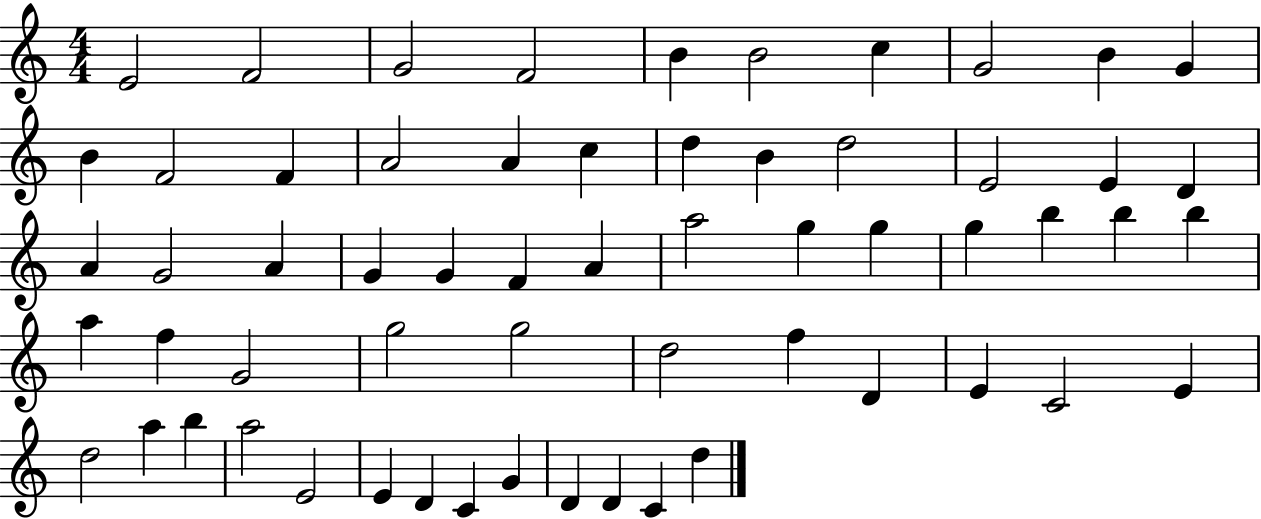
{
  \clef treble
  \numericTimeSignature
  \time 4/4
  \key c \major
  e'2 f'2 | g'2 f'2 | b'4 b'2 c''4 | g'2 b'4 g'4 | \break b'4 f'2 f'4 | a'2 a'4 c''4 | d''4 b'4 d''2 | e'2 e'4 d'4 | \break a'4 g'2 a'4 | g'4 g'4 f'4 a'4 | a''2 g''4 g''4 | g''4 b''4 b''4 b''4 | \break a''4 f''4 g'2 | g''2 g''2 | d''2 f''4 d'4 | e'4 c'2 e'4 | \break d''2 a''4 b''4 | a''2 e'2 | e'4 d'4 c'4 g'4 | d'4 d'4 c'4 d''4 | \break \bar "|."
}